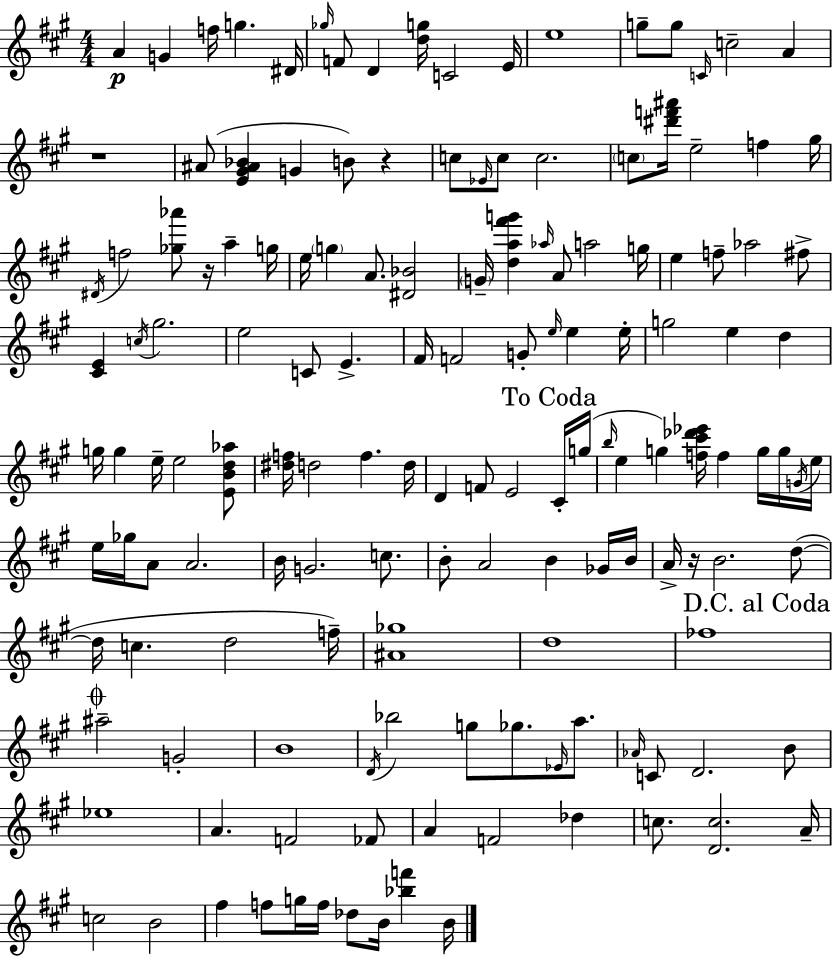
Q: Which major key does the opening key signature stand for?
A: A major